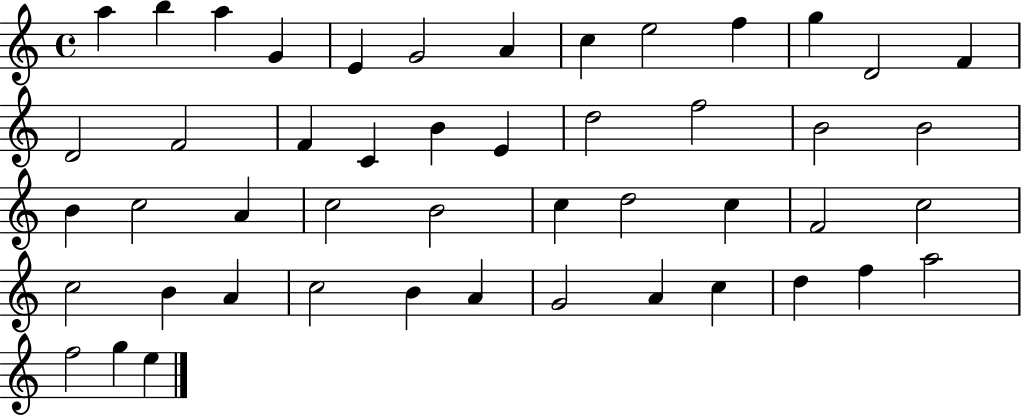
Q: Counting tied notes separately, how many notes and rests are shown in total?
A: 48